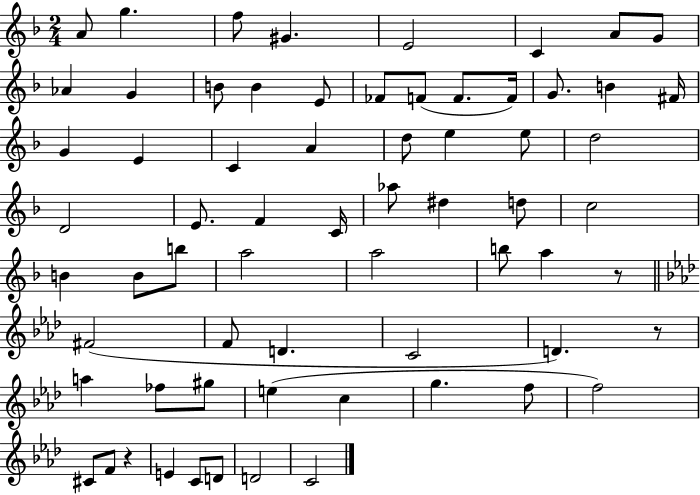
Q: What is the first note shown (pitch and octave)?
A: A4